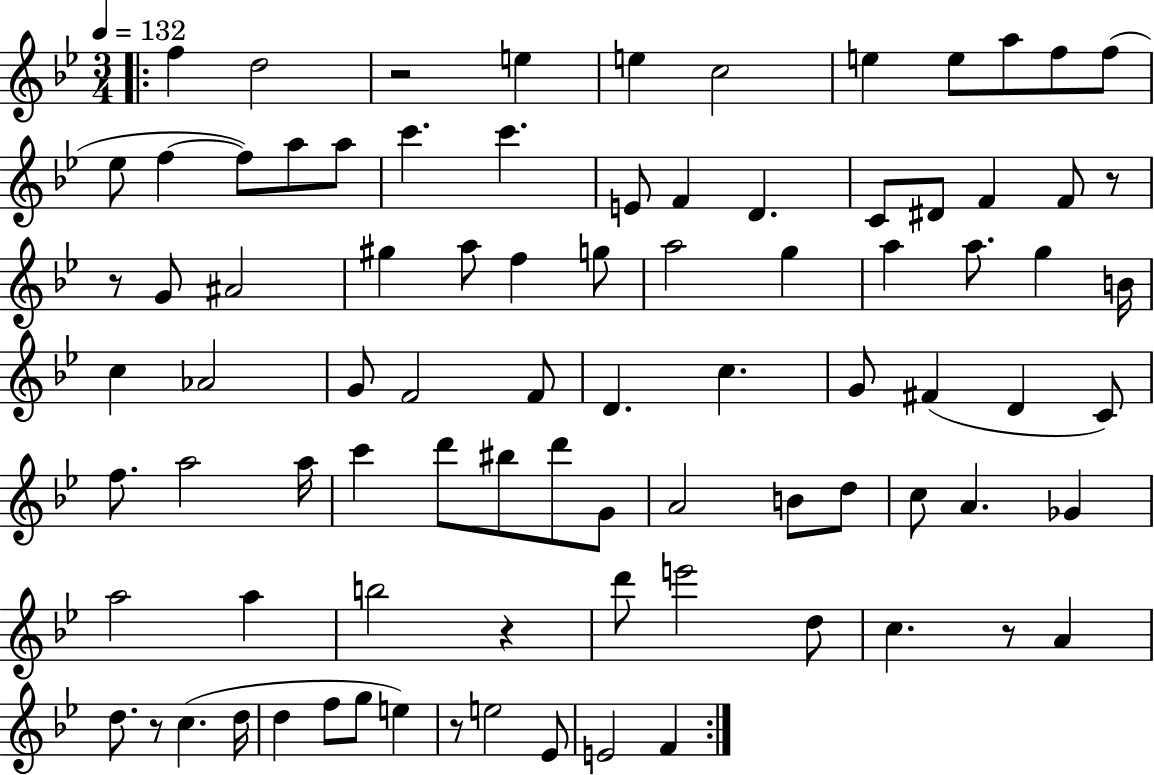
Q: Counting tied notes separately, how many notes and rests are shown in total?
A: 87